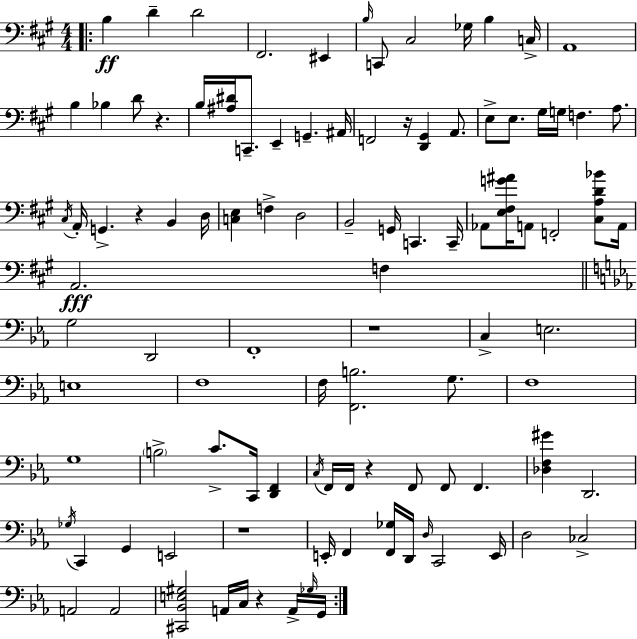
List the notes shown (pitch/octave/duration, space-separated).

B3/q D4/q D4/h F#2/h. E#2/q {B3/s} C2/e C#3/h Gb3/s B3/q C3/s A2/w B3/q Bb3/q D4/e R/q. B3/s [A#3,D#4]/s C2/e. E2/q G2/q. A#2/s F2/h R/s [D2,G#2]/q A2/e. E3/e E3/e. G#3/s G3/s F3/q. A3/e. {C#3/s} A2/s G2/q. R/q B2/q D3/s [C3,E3]/q F3/q D3/h B2/h G2/s C2/q. C2/s Ab2/e [E3,F#3,G4,A#4]/s A2/e F2/h [C#3,A3,D4,Bb4]/e A2/s A2/h. F3/q G3/h D2/h F2/w R/w C3/q E3/h. E3/w F3/w F3/s [F2,B3]/h. G3/e. F3/w G3/w B3/h C4/e. C2/s [D2,F2]/q {C3/s} F2/s F2/s R/q F2/e F2/e F2/q. [Db3,F3,G#4]/q D2/h. {Gb3/s} C2/q G2/q E2/h R/w E2/s F2/q [F2,Gb3]/s D2/s {D3/s} C2/h E2/s D3/h Cb3/h A2/h A2/h [C#2,Bb2,E3,G#3]/h A2/s C3/s R/q A2/s {Gb3/s} G2/s